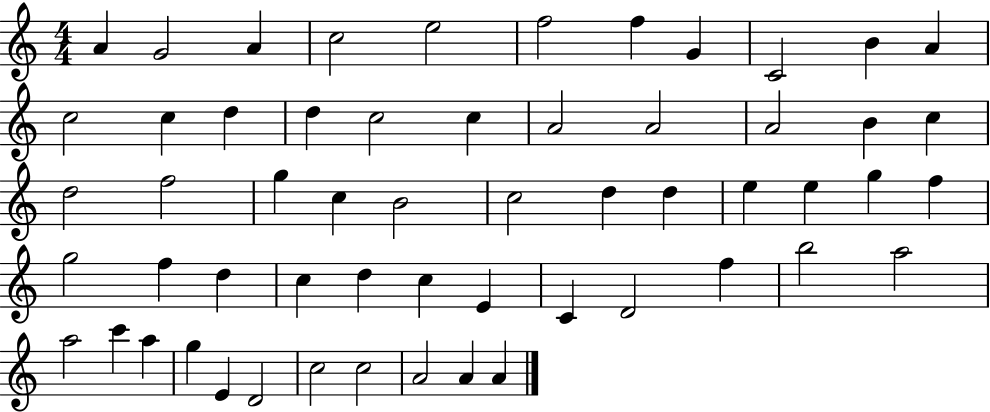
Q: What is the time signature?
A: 4/4